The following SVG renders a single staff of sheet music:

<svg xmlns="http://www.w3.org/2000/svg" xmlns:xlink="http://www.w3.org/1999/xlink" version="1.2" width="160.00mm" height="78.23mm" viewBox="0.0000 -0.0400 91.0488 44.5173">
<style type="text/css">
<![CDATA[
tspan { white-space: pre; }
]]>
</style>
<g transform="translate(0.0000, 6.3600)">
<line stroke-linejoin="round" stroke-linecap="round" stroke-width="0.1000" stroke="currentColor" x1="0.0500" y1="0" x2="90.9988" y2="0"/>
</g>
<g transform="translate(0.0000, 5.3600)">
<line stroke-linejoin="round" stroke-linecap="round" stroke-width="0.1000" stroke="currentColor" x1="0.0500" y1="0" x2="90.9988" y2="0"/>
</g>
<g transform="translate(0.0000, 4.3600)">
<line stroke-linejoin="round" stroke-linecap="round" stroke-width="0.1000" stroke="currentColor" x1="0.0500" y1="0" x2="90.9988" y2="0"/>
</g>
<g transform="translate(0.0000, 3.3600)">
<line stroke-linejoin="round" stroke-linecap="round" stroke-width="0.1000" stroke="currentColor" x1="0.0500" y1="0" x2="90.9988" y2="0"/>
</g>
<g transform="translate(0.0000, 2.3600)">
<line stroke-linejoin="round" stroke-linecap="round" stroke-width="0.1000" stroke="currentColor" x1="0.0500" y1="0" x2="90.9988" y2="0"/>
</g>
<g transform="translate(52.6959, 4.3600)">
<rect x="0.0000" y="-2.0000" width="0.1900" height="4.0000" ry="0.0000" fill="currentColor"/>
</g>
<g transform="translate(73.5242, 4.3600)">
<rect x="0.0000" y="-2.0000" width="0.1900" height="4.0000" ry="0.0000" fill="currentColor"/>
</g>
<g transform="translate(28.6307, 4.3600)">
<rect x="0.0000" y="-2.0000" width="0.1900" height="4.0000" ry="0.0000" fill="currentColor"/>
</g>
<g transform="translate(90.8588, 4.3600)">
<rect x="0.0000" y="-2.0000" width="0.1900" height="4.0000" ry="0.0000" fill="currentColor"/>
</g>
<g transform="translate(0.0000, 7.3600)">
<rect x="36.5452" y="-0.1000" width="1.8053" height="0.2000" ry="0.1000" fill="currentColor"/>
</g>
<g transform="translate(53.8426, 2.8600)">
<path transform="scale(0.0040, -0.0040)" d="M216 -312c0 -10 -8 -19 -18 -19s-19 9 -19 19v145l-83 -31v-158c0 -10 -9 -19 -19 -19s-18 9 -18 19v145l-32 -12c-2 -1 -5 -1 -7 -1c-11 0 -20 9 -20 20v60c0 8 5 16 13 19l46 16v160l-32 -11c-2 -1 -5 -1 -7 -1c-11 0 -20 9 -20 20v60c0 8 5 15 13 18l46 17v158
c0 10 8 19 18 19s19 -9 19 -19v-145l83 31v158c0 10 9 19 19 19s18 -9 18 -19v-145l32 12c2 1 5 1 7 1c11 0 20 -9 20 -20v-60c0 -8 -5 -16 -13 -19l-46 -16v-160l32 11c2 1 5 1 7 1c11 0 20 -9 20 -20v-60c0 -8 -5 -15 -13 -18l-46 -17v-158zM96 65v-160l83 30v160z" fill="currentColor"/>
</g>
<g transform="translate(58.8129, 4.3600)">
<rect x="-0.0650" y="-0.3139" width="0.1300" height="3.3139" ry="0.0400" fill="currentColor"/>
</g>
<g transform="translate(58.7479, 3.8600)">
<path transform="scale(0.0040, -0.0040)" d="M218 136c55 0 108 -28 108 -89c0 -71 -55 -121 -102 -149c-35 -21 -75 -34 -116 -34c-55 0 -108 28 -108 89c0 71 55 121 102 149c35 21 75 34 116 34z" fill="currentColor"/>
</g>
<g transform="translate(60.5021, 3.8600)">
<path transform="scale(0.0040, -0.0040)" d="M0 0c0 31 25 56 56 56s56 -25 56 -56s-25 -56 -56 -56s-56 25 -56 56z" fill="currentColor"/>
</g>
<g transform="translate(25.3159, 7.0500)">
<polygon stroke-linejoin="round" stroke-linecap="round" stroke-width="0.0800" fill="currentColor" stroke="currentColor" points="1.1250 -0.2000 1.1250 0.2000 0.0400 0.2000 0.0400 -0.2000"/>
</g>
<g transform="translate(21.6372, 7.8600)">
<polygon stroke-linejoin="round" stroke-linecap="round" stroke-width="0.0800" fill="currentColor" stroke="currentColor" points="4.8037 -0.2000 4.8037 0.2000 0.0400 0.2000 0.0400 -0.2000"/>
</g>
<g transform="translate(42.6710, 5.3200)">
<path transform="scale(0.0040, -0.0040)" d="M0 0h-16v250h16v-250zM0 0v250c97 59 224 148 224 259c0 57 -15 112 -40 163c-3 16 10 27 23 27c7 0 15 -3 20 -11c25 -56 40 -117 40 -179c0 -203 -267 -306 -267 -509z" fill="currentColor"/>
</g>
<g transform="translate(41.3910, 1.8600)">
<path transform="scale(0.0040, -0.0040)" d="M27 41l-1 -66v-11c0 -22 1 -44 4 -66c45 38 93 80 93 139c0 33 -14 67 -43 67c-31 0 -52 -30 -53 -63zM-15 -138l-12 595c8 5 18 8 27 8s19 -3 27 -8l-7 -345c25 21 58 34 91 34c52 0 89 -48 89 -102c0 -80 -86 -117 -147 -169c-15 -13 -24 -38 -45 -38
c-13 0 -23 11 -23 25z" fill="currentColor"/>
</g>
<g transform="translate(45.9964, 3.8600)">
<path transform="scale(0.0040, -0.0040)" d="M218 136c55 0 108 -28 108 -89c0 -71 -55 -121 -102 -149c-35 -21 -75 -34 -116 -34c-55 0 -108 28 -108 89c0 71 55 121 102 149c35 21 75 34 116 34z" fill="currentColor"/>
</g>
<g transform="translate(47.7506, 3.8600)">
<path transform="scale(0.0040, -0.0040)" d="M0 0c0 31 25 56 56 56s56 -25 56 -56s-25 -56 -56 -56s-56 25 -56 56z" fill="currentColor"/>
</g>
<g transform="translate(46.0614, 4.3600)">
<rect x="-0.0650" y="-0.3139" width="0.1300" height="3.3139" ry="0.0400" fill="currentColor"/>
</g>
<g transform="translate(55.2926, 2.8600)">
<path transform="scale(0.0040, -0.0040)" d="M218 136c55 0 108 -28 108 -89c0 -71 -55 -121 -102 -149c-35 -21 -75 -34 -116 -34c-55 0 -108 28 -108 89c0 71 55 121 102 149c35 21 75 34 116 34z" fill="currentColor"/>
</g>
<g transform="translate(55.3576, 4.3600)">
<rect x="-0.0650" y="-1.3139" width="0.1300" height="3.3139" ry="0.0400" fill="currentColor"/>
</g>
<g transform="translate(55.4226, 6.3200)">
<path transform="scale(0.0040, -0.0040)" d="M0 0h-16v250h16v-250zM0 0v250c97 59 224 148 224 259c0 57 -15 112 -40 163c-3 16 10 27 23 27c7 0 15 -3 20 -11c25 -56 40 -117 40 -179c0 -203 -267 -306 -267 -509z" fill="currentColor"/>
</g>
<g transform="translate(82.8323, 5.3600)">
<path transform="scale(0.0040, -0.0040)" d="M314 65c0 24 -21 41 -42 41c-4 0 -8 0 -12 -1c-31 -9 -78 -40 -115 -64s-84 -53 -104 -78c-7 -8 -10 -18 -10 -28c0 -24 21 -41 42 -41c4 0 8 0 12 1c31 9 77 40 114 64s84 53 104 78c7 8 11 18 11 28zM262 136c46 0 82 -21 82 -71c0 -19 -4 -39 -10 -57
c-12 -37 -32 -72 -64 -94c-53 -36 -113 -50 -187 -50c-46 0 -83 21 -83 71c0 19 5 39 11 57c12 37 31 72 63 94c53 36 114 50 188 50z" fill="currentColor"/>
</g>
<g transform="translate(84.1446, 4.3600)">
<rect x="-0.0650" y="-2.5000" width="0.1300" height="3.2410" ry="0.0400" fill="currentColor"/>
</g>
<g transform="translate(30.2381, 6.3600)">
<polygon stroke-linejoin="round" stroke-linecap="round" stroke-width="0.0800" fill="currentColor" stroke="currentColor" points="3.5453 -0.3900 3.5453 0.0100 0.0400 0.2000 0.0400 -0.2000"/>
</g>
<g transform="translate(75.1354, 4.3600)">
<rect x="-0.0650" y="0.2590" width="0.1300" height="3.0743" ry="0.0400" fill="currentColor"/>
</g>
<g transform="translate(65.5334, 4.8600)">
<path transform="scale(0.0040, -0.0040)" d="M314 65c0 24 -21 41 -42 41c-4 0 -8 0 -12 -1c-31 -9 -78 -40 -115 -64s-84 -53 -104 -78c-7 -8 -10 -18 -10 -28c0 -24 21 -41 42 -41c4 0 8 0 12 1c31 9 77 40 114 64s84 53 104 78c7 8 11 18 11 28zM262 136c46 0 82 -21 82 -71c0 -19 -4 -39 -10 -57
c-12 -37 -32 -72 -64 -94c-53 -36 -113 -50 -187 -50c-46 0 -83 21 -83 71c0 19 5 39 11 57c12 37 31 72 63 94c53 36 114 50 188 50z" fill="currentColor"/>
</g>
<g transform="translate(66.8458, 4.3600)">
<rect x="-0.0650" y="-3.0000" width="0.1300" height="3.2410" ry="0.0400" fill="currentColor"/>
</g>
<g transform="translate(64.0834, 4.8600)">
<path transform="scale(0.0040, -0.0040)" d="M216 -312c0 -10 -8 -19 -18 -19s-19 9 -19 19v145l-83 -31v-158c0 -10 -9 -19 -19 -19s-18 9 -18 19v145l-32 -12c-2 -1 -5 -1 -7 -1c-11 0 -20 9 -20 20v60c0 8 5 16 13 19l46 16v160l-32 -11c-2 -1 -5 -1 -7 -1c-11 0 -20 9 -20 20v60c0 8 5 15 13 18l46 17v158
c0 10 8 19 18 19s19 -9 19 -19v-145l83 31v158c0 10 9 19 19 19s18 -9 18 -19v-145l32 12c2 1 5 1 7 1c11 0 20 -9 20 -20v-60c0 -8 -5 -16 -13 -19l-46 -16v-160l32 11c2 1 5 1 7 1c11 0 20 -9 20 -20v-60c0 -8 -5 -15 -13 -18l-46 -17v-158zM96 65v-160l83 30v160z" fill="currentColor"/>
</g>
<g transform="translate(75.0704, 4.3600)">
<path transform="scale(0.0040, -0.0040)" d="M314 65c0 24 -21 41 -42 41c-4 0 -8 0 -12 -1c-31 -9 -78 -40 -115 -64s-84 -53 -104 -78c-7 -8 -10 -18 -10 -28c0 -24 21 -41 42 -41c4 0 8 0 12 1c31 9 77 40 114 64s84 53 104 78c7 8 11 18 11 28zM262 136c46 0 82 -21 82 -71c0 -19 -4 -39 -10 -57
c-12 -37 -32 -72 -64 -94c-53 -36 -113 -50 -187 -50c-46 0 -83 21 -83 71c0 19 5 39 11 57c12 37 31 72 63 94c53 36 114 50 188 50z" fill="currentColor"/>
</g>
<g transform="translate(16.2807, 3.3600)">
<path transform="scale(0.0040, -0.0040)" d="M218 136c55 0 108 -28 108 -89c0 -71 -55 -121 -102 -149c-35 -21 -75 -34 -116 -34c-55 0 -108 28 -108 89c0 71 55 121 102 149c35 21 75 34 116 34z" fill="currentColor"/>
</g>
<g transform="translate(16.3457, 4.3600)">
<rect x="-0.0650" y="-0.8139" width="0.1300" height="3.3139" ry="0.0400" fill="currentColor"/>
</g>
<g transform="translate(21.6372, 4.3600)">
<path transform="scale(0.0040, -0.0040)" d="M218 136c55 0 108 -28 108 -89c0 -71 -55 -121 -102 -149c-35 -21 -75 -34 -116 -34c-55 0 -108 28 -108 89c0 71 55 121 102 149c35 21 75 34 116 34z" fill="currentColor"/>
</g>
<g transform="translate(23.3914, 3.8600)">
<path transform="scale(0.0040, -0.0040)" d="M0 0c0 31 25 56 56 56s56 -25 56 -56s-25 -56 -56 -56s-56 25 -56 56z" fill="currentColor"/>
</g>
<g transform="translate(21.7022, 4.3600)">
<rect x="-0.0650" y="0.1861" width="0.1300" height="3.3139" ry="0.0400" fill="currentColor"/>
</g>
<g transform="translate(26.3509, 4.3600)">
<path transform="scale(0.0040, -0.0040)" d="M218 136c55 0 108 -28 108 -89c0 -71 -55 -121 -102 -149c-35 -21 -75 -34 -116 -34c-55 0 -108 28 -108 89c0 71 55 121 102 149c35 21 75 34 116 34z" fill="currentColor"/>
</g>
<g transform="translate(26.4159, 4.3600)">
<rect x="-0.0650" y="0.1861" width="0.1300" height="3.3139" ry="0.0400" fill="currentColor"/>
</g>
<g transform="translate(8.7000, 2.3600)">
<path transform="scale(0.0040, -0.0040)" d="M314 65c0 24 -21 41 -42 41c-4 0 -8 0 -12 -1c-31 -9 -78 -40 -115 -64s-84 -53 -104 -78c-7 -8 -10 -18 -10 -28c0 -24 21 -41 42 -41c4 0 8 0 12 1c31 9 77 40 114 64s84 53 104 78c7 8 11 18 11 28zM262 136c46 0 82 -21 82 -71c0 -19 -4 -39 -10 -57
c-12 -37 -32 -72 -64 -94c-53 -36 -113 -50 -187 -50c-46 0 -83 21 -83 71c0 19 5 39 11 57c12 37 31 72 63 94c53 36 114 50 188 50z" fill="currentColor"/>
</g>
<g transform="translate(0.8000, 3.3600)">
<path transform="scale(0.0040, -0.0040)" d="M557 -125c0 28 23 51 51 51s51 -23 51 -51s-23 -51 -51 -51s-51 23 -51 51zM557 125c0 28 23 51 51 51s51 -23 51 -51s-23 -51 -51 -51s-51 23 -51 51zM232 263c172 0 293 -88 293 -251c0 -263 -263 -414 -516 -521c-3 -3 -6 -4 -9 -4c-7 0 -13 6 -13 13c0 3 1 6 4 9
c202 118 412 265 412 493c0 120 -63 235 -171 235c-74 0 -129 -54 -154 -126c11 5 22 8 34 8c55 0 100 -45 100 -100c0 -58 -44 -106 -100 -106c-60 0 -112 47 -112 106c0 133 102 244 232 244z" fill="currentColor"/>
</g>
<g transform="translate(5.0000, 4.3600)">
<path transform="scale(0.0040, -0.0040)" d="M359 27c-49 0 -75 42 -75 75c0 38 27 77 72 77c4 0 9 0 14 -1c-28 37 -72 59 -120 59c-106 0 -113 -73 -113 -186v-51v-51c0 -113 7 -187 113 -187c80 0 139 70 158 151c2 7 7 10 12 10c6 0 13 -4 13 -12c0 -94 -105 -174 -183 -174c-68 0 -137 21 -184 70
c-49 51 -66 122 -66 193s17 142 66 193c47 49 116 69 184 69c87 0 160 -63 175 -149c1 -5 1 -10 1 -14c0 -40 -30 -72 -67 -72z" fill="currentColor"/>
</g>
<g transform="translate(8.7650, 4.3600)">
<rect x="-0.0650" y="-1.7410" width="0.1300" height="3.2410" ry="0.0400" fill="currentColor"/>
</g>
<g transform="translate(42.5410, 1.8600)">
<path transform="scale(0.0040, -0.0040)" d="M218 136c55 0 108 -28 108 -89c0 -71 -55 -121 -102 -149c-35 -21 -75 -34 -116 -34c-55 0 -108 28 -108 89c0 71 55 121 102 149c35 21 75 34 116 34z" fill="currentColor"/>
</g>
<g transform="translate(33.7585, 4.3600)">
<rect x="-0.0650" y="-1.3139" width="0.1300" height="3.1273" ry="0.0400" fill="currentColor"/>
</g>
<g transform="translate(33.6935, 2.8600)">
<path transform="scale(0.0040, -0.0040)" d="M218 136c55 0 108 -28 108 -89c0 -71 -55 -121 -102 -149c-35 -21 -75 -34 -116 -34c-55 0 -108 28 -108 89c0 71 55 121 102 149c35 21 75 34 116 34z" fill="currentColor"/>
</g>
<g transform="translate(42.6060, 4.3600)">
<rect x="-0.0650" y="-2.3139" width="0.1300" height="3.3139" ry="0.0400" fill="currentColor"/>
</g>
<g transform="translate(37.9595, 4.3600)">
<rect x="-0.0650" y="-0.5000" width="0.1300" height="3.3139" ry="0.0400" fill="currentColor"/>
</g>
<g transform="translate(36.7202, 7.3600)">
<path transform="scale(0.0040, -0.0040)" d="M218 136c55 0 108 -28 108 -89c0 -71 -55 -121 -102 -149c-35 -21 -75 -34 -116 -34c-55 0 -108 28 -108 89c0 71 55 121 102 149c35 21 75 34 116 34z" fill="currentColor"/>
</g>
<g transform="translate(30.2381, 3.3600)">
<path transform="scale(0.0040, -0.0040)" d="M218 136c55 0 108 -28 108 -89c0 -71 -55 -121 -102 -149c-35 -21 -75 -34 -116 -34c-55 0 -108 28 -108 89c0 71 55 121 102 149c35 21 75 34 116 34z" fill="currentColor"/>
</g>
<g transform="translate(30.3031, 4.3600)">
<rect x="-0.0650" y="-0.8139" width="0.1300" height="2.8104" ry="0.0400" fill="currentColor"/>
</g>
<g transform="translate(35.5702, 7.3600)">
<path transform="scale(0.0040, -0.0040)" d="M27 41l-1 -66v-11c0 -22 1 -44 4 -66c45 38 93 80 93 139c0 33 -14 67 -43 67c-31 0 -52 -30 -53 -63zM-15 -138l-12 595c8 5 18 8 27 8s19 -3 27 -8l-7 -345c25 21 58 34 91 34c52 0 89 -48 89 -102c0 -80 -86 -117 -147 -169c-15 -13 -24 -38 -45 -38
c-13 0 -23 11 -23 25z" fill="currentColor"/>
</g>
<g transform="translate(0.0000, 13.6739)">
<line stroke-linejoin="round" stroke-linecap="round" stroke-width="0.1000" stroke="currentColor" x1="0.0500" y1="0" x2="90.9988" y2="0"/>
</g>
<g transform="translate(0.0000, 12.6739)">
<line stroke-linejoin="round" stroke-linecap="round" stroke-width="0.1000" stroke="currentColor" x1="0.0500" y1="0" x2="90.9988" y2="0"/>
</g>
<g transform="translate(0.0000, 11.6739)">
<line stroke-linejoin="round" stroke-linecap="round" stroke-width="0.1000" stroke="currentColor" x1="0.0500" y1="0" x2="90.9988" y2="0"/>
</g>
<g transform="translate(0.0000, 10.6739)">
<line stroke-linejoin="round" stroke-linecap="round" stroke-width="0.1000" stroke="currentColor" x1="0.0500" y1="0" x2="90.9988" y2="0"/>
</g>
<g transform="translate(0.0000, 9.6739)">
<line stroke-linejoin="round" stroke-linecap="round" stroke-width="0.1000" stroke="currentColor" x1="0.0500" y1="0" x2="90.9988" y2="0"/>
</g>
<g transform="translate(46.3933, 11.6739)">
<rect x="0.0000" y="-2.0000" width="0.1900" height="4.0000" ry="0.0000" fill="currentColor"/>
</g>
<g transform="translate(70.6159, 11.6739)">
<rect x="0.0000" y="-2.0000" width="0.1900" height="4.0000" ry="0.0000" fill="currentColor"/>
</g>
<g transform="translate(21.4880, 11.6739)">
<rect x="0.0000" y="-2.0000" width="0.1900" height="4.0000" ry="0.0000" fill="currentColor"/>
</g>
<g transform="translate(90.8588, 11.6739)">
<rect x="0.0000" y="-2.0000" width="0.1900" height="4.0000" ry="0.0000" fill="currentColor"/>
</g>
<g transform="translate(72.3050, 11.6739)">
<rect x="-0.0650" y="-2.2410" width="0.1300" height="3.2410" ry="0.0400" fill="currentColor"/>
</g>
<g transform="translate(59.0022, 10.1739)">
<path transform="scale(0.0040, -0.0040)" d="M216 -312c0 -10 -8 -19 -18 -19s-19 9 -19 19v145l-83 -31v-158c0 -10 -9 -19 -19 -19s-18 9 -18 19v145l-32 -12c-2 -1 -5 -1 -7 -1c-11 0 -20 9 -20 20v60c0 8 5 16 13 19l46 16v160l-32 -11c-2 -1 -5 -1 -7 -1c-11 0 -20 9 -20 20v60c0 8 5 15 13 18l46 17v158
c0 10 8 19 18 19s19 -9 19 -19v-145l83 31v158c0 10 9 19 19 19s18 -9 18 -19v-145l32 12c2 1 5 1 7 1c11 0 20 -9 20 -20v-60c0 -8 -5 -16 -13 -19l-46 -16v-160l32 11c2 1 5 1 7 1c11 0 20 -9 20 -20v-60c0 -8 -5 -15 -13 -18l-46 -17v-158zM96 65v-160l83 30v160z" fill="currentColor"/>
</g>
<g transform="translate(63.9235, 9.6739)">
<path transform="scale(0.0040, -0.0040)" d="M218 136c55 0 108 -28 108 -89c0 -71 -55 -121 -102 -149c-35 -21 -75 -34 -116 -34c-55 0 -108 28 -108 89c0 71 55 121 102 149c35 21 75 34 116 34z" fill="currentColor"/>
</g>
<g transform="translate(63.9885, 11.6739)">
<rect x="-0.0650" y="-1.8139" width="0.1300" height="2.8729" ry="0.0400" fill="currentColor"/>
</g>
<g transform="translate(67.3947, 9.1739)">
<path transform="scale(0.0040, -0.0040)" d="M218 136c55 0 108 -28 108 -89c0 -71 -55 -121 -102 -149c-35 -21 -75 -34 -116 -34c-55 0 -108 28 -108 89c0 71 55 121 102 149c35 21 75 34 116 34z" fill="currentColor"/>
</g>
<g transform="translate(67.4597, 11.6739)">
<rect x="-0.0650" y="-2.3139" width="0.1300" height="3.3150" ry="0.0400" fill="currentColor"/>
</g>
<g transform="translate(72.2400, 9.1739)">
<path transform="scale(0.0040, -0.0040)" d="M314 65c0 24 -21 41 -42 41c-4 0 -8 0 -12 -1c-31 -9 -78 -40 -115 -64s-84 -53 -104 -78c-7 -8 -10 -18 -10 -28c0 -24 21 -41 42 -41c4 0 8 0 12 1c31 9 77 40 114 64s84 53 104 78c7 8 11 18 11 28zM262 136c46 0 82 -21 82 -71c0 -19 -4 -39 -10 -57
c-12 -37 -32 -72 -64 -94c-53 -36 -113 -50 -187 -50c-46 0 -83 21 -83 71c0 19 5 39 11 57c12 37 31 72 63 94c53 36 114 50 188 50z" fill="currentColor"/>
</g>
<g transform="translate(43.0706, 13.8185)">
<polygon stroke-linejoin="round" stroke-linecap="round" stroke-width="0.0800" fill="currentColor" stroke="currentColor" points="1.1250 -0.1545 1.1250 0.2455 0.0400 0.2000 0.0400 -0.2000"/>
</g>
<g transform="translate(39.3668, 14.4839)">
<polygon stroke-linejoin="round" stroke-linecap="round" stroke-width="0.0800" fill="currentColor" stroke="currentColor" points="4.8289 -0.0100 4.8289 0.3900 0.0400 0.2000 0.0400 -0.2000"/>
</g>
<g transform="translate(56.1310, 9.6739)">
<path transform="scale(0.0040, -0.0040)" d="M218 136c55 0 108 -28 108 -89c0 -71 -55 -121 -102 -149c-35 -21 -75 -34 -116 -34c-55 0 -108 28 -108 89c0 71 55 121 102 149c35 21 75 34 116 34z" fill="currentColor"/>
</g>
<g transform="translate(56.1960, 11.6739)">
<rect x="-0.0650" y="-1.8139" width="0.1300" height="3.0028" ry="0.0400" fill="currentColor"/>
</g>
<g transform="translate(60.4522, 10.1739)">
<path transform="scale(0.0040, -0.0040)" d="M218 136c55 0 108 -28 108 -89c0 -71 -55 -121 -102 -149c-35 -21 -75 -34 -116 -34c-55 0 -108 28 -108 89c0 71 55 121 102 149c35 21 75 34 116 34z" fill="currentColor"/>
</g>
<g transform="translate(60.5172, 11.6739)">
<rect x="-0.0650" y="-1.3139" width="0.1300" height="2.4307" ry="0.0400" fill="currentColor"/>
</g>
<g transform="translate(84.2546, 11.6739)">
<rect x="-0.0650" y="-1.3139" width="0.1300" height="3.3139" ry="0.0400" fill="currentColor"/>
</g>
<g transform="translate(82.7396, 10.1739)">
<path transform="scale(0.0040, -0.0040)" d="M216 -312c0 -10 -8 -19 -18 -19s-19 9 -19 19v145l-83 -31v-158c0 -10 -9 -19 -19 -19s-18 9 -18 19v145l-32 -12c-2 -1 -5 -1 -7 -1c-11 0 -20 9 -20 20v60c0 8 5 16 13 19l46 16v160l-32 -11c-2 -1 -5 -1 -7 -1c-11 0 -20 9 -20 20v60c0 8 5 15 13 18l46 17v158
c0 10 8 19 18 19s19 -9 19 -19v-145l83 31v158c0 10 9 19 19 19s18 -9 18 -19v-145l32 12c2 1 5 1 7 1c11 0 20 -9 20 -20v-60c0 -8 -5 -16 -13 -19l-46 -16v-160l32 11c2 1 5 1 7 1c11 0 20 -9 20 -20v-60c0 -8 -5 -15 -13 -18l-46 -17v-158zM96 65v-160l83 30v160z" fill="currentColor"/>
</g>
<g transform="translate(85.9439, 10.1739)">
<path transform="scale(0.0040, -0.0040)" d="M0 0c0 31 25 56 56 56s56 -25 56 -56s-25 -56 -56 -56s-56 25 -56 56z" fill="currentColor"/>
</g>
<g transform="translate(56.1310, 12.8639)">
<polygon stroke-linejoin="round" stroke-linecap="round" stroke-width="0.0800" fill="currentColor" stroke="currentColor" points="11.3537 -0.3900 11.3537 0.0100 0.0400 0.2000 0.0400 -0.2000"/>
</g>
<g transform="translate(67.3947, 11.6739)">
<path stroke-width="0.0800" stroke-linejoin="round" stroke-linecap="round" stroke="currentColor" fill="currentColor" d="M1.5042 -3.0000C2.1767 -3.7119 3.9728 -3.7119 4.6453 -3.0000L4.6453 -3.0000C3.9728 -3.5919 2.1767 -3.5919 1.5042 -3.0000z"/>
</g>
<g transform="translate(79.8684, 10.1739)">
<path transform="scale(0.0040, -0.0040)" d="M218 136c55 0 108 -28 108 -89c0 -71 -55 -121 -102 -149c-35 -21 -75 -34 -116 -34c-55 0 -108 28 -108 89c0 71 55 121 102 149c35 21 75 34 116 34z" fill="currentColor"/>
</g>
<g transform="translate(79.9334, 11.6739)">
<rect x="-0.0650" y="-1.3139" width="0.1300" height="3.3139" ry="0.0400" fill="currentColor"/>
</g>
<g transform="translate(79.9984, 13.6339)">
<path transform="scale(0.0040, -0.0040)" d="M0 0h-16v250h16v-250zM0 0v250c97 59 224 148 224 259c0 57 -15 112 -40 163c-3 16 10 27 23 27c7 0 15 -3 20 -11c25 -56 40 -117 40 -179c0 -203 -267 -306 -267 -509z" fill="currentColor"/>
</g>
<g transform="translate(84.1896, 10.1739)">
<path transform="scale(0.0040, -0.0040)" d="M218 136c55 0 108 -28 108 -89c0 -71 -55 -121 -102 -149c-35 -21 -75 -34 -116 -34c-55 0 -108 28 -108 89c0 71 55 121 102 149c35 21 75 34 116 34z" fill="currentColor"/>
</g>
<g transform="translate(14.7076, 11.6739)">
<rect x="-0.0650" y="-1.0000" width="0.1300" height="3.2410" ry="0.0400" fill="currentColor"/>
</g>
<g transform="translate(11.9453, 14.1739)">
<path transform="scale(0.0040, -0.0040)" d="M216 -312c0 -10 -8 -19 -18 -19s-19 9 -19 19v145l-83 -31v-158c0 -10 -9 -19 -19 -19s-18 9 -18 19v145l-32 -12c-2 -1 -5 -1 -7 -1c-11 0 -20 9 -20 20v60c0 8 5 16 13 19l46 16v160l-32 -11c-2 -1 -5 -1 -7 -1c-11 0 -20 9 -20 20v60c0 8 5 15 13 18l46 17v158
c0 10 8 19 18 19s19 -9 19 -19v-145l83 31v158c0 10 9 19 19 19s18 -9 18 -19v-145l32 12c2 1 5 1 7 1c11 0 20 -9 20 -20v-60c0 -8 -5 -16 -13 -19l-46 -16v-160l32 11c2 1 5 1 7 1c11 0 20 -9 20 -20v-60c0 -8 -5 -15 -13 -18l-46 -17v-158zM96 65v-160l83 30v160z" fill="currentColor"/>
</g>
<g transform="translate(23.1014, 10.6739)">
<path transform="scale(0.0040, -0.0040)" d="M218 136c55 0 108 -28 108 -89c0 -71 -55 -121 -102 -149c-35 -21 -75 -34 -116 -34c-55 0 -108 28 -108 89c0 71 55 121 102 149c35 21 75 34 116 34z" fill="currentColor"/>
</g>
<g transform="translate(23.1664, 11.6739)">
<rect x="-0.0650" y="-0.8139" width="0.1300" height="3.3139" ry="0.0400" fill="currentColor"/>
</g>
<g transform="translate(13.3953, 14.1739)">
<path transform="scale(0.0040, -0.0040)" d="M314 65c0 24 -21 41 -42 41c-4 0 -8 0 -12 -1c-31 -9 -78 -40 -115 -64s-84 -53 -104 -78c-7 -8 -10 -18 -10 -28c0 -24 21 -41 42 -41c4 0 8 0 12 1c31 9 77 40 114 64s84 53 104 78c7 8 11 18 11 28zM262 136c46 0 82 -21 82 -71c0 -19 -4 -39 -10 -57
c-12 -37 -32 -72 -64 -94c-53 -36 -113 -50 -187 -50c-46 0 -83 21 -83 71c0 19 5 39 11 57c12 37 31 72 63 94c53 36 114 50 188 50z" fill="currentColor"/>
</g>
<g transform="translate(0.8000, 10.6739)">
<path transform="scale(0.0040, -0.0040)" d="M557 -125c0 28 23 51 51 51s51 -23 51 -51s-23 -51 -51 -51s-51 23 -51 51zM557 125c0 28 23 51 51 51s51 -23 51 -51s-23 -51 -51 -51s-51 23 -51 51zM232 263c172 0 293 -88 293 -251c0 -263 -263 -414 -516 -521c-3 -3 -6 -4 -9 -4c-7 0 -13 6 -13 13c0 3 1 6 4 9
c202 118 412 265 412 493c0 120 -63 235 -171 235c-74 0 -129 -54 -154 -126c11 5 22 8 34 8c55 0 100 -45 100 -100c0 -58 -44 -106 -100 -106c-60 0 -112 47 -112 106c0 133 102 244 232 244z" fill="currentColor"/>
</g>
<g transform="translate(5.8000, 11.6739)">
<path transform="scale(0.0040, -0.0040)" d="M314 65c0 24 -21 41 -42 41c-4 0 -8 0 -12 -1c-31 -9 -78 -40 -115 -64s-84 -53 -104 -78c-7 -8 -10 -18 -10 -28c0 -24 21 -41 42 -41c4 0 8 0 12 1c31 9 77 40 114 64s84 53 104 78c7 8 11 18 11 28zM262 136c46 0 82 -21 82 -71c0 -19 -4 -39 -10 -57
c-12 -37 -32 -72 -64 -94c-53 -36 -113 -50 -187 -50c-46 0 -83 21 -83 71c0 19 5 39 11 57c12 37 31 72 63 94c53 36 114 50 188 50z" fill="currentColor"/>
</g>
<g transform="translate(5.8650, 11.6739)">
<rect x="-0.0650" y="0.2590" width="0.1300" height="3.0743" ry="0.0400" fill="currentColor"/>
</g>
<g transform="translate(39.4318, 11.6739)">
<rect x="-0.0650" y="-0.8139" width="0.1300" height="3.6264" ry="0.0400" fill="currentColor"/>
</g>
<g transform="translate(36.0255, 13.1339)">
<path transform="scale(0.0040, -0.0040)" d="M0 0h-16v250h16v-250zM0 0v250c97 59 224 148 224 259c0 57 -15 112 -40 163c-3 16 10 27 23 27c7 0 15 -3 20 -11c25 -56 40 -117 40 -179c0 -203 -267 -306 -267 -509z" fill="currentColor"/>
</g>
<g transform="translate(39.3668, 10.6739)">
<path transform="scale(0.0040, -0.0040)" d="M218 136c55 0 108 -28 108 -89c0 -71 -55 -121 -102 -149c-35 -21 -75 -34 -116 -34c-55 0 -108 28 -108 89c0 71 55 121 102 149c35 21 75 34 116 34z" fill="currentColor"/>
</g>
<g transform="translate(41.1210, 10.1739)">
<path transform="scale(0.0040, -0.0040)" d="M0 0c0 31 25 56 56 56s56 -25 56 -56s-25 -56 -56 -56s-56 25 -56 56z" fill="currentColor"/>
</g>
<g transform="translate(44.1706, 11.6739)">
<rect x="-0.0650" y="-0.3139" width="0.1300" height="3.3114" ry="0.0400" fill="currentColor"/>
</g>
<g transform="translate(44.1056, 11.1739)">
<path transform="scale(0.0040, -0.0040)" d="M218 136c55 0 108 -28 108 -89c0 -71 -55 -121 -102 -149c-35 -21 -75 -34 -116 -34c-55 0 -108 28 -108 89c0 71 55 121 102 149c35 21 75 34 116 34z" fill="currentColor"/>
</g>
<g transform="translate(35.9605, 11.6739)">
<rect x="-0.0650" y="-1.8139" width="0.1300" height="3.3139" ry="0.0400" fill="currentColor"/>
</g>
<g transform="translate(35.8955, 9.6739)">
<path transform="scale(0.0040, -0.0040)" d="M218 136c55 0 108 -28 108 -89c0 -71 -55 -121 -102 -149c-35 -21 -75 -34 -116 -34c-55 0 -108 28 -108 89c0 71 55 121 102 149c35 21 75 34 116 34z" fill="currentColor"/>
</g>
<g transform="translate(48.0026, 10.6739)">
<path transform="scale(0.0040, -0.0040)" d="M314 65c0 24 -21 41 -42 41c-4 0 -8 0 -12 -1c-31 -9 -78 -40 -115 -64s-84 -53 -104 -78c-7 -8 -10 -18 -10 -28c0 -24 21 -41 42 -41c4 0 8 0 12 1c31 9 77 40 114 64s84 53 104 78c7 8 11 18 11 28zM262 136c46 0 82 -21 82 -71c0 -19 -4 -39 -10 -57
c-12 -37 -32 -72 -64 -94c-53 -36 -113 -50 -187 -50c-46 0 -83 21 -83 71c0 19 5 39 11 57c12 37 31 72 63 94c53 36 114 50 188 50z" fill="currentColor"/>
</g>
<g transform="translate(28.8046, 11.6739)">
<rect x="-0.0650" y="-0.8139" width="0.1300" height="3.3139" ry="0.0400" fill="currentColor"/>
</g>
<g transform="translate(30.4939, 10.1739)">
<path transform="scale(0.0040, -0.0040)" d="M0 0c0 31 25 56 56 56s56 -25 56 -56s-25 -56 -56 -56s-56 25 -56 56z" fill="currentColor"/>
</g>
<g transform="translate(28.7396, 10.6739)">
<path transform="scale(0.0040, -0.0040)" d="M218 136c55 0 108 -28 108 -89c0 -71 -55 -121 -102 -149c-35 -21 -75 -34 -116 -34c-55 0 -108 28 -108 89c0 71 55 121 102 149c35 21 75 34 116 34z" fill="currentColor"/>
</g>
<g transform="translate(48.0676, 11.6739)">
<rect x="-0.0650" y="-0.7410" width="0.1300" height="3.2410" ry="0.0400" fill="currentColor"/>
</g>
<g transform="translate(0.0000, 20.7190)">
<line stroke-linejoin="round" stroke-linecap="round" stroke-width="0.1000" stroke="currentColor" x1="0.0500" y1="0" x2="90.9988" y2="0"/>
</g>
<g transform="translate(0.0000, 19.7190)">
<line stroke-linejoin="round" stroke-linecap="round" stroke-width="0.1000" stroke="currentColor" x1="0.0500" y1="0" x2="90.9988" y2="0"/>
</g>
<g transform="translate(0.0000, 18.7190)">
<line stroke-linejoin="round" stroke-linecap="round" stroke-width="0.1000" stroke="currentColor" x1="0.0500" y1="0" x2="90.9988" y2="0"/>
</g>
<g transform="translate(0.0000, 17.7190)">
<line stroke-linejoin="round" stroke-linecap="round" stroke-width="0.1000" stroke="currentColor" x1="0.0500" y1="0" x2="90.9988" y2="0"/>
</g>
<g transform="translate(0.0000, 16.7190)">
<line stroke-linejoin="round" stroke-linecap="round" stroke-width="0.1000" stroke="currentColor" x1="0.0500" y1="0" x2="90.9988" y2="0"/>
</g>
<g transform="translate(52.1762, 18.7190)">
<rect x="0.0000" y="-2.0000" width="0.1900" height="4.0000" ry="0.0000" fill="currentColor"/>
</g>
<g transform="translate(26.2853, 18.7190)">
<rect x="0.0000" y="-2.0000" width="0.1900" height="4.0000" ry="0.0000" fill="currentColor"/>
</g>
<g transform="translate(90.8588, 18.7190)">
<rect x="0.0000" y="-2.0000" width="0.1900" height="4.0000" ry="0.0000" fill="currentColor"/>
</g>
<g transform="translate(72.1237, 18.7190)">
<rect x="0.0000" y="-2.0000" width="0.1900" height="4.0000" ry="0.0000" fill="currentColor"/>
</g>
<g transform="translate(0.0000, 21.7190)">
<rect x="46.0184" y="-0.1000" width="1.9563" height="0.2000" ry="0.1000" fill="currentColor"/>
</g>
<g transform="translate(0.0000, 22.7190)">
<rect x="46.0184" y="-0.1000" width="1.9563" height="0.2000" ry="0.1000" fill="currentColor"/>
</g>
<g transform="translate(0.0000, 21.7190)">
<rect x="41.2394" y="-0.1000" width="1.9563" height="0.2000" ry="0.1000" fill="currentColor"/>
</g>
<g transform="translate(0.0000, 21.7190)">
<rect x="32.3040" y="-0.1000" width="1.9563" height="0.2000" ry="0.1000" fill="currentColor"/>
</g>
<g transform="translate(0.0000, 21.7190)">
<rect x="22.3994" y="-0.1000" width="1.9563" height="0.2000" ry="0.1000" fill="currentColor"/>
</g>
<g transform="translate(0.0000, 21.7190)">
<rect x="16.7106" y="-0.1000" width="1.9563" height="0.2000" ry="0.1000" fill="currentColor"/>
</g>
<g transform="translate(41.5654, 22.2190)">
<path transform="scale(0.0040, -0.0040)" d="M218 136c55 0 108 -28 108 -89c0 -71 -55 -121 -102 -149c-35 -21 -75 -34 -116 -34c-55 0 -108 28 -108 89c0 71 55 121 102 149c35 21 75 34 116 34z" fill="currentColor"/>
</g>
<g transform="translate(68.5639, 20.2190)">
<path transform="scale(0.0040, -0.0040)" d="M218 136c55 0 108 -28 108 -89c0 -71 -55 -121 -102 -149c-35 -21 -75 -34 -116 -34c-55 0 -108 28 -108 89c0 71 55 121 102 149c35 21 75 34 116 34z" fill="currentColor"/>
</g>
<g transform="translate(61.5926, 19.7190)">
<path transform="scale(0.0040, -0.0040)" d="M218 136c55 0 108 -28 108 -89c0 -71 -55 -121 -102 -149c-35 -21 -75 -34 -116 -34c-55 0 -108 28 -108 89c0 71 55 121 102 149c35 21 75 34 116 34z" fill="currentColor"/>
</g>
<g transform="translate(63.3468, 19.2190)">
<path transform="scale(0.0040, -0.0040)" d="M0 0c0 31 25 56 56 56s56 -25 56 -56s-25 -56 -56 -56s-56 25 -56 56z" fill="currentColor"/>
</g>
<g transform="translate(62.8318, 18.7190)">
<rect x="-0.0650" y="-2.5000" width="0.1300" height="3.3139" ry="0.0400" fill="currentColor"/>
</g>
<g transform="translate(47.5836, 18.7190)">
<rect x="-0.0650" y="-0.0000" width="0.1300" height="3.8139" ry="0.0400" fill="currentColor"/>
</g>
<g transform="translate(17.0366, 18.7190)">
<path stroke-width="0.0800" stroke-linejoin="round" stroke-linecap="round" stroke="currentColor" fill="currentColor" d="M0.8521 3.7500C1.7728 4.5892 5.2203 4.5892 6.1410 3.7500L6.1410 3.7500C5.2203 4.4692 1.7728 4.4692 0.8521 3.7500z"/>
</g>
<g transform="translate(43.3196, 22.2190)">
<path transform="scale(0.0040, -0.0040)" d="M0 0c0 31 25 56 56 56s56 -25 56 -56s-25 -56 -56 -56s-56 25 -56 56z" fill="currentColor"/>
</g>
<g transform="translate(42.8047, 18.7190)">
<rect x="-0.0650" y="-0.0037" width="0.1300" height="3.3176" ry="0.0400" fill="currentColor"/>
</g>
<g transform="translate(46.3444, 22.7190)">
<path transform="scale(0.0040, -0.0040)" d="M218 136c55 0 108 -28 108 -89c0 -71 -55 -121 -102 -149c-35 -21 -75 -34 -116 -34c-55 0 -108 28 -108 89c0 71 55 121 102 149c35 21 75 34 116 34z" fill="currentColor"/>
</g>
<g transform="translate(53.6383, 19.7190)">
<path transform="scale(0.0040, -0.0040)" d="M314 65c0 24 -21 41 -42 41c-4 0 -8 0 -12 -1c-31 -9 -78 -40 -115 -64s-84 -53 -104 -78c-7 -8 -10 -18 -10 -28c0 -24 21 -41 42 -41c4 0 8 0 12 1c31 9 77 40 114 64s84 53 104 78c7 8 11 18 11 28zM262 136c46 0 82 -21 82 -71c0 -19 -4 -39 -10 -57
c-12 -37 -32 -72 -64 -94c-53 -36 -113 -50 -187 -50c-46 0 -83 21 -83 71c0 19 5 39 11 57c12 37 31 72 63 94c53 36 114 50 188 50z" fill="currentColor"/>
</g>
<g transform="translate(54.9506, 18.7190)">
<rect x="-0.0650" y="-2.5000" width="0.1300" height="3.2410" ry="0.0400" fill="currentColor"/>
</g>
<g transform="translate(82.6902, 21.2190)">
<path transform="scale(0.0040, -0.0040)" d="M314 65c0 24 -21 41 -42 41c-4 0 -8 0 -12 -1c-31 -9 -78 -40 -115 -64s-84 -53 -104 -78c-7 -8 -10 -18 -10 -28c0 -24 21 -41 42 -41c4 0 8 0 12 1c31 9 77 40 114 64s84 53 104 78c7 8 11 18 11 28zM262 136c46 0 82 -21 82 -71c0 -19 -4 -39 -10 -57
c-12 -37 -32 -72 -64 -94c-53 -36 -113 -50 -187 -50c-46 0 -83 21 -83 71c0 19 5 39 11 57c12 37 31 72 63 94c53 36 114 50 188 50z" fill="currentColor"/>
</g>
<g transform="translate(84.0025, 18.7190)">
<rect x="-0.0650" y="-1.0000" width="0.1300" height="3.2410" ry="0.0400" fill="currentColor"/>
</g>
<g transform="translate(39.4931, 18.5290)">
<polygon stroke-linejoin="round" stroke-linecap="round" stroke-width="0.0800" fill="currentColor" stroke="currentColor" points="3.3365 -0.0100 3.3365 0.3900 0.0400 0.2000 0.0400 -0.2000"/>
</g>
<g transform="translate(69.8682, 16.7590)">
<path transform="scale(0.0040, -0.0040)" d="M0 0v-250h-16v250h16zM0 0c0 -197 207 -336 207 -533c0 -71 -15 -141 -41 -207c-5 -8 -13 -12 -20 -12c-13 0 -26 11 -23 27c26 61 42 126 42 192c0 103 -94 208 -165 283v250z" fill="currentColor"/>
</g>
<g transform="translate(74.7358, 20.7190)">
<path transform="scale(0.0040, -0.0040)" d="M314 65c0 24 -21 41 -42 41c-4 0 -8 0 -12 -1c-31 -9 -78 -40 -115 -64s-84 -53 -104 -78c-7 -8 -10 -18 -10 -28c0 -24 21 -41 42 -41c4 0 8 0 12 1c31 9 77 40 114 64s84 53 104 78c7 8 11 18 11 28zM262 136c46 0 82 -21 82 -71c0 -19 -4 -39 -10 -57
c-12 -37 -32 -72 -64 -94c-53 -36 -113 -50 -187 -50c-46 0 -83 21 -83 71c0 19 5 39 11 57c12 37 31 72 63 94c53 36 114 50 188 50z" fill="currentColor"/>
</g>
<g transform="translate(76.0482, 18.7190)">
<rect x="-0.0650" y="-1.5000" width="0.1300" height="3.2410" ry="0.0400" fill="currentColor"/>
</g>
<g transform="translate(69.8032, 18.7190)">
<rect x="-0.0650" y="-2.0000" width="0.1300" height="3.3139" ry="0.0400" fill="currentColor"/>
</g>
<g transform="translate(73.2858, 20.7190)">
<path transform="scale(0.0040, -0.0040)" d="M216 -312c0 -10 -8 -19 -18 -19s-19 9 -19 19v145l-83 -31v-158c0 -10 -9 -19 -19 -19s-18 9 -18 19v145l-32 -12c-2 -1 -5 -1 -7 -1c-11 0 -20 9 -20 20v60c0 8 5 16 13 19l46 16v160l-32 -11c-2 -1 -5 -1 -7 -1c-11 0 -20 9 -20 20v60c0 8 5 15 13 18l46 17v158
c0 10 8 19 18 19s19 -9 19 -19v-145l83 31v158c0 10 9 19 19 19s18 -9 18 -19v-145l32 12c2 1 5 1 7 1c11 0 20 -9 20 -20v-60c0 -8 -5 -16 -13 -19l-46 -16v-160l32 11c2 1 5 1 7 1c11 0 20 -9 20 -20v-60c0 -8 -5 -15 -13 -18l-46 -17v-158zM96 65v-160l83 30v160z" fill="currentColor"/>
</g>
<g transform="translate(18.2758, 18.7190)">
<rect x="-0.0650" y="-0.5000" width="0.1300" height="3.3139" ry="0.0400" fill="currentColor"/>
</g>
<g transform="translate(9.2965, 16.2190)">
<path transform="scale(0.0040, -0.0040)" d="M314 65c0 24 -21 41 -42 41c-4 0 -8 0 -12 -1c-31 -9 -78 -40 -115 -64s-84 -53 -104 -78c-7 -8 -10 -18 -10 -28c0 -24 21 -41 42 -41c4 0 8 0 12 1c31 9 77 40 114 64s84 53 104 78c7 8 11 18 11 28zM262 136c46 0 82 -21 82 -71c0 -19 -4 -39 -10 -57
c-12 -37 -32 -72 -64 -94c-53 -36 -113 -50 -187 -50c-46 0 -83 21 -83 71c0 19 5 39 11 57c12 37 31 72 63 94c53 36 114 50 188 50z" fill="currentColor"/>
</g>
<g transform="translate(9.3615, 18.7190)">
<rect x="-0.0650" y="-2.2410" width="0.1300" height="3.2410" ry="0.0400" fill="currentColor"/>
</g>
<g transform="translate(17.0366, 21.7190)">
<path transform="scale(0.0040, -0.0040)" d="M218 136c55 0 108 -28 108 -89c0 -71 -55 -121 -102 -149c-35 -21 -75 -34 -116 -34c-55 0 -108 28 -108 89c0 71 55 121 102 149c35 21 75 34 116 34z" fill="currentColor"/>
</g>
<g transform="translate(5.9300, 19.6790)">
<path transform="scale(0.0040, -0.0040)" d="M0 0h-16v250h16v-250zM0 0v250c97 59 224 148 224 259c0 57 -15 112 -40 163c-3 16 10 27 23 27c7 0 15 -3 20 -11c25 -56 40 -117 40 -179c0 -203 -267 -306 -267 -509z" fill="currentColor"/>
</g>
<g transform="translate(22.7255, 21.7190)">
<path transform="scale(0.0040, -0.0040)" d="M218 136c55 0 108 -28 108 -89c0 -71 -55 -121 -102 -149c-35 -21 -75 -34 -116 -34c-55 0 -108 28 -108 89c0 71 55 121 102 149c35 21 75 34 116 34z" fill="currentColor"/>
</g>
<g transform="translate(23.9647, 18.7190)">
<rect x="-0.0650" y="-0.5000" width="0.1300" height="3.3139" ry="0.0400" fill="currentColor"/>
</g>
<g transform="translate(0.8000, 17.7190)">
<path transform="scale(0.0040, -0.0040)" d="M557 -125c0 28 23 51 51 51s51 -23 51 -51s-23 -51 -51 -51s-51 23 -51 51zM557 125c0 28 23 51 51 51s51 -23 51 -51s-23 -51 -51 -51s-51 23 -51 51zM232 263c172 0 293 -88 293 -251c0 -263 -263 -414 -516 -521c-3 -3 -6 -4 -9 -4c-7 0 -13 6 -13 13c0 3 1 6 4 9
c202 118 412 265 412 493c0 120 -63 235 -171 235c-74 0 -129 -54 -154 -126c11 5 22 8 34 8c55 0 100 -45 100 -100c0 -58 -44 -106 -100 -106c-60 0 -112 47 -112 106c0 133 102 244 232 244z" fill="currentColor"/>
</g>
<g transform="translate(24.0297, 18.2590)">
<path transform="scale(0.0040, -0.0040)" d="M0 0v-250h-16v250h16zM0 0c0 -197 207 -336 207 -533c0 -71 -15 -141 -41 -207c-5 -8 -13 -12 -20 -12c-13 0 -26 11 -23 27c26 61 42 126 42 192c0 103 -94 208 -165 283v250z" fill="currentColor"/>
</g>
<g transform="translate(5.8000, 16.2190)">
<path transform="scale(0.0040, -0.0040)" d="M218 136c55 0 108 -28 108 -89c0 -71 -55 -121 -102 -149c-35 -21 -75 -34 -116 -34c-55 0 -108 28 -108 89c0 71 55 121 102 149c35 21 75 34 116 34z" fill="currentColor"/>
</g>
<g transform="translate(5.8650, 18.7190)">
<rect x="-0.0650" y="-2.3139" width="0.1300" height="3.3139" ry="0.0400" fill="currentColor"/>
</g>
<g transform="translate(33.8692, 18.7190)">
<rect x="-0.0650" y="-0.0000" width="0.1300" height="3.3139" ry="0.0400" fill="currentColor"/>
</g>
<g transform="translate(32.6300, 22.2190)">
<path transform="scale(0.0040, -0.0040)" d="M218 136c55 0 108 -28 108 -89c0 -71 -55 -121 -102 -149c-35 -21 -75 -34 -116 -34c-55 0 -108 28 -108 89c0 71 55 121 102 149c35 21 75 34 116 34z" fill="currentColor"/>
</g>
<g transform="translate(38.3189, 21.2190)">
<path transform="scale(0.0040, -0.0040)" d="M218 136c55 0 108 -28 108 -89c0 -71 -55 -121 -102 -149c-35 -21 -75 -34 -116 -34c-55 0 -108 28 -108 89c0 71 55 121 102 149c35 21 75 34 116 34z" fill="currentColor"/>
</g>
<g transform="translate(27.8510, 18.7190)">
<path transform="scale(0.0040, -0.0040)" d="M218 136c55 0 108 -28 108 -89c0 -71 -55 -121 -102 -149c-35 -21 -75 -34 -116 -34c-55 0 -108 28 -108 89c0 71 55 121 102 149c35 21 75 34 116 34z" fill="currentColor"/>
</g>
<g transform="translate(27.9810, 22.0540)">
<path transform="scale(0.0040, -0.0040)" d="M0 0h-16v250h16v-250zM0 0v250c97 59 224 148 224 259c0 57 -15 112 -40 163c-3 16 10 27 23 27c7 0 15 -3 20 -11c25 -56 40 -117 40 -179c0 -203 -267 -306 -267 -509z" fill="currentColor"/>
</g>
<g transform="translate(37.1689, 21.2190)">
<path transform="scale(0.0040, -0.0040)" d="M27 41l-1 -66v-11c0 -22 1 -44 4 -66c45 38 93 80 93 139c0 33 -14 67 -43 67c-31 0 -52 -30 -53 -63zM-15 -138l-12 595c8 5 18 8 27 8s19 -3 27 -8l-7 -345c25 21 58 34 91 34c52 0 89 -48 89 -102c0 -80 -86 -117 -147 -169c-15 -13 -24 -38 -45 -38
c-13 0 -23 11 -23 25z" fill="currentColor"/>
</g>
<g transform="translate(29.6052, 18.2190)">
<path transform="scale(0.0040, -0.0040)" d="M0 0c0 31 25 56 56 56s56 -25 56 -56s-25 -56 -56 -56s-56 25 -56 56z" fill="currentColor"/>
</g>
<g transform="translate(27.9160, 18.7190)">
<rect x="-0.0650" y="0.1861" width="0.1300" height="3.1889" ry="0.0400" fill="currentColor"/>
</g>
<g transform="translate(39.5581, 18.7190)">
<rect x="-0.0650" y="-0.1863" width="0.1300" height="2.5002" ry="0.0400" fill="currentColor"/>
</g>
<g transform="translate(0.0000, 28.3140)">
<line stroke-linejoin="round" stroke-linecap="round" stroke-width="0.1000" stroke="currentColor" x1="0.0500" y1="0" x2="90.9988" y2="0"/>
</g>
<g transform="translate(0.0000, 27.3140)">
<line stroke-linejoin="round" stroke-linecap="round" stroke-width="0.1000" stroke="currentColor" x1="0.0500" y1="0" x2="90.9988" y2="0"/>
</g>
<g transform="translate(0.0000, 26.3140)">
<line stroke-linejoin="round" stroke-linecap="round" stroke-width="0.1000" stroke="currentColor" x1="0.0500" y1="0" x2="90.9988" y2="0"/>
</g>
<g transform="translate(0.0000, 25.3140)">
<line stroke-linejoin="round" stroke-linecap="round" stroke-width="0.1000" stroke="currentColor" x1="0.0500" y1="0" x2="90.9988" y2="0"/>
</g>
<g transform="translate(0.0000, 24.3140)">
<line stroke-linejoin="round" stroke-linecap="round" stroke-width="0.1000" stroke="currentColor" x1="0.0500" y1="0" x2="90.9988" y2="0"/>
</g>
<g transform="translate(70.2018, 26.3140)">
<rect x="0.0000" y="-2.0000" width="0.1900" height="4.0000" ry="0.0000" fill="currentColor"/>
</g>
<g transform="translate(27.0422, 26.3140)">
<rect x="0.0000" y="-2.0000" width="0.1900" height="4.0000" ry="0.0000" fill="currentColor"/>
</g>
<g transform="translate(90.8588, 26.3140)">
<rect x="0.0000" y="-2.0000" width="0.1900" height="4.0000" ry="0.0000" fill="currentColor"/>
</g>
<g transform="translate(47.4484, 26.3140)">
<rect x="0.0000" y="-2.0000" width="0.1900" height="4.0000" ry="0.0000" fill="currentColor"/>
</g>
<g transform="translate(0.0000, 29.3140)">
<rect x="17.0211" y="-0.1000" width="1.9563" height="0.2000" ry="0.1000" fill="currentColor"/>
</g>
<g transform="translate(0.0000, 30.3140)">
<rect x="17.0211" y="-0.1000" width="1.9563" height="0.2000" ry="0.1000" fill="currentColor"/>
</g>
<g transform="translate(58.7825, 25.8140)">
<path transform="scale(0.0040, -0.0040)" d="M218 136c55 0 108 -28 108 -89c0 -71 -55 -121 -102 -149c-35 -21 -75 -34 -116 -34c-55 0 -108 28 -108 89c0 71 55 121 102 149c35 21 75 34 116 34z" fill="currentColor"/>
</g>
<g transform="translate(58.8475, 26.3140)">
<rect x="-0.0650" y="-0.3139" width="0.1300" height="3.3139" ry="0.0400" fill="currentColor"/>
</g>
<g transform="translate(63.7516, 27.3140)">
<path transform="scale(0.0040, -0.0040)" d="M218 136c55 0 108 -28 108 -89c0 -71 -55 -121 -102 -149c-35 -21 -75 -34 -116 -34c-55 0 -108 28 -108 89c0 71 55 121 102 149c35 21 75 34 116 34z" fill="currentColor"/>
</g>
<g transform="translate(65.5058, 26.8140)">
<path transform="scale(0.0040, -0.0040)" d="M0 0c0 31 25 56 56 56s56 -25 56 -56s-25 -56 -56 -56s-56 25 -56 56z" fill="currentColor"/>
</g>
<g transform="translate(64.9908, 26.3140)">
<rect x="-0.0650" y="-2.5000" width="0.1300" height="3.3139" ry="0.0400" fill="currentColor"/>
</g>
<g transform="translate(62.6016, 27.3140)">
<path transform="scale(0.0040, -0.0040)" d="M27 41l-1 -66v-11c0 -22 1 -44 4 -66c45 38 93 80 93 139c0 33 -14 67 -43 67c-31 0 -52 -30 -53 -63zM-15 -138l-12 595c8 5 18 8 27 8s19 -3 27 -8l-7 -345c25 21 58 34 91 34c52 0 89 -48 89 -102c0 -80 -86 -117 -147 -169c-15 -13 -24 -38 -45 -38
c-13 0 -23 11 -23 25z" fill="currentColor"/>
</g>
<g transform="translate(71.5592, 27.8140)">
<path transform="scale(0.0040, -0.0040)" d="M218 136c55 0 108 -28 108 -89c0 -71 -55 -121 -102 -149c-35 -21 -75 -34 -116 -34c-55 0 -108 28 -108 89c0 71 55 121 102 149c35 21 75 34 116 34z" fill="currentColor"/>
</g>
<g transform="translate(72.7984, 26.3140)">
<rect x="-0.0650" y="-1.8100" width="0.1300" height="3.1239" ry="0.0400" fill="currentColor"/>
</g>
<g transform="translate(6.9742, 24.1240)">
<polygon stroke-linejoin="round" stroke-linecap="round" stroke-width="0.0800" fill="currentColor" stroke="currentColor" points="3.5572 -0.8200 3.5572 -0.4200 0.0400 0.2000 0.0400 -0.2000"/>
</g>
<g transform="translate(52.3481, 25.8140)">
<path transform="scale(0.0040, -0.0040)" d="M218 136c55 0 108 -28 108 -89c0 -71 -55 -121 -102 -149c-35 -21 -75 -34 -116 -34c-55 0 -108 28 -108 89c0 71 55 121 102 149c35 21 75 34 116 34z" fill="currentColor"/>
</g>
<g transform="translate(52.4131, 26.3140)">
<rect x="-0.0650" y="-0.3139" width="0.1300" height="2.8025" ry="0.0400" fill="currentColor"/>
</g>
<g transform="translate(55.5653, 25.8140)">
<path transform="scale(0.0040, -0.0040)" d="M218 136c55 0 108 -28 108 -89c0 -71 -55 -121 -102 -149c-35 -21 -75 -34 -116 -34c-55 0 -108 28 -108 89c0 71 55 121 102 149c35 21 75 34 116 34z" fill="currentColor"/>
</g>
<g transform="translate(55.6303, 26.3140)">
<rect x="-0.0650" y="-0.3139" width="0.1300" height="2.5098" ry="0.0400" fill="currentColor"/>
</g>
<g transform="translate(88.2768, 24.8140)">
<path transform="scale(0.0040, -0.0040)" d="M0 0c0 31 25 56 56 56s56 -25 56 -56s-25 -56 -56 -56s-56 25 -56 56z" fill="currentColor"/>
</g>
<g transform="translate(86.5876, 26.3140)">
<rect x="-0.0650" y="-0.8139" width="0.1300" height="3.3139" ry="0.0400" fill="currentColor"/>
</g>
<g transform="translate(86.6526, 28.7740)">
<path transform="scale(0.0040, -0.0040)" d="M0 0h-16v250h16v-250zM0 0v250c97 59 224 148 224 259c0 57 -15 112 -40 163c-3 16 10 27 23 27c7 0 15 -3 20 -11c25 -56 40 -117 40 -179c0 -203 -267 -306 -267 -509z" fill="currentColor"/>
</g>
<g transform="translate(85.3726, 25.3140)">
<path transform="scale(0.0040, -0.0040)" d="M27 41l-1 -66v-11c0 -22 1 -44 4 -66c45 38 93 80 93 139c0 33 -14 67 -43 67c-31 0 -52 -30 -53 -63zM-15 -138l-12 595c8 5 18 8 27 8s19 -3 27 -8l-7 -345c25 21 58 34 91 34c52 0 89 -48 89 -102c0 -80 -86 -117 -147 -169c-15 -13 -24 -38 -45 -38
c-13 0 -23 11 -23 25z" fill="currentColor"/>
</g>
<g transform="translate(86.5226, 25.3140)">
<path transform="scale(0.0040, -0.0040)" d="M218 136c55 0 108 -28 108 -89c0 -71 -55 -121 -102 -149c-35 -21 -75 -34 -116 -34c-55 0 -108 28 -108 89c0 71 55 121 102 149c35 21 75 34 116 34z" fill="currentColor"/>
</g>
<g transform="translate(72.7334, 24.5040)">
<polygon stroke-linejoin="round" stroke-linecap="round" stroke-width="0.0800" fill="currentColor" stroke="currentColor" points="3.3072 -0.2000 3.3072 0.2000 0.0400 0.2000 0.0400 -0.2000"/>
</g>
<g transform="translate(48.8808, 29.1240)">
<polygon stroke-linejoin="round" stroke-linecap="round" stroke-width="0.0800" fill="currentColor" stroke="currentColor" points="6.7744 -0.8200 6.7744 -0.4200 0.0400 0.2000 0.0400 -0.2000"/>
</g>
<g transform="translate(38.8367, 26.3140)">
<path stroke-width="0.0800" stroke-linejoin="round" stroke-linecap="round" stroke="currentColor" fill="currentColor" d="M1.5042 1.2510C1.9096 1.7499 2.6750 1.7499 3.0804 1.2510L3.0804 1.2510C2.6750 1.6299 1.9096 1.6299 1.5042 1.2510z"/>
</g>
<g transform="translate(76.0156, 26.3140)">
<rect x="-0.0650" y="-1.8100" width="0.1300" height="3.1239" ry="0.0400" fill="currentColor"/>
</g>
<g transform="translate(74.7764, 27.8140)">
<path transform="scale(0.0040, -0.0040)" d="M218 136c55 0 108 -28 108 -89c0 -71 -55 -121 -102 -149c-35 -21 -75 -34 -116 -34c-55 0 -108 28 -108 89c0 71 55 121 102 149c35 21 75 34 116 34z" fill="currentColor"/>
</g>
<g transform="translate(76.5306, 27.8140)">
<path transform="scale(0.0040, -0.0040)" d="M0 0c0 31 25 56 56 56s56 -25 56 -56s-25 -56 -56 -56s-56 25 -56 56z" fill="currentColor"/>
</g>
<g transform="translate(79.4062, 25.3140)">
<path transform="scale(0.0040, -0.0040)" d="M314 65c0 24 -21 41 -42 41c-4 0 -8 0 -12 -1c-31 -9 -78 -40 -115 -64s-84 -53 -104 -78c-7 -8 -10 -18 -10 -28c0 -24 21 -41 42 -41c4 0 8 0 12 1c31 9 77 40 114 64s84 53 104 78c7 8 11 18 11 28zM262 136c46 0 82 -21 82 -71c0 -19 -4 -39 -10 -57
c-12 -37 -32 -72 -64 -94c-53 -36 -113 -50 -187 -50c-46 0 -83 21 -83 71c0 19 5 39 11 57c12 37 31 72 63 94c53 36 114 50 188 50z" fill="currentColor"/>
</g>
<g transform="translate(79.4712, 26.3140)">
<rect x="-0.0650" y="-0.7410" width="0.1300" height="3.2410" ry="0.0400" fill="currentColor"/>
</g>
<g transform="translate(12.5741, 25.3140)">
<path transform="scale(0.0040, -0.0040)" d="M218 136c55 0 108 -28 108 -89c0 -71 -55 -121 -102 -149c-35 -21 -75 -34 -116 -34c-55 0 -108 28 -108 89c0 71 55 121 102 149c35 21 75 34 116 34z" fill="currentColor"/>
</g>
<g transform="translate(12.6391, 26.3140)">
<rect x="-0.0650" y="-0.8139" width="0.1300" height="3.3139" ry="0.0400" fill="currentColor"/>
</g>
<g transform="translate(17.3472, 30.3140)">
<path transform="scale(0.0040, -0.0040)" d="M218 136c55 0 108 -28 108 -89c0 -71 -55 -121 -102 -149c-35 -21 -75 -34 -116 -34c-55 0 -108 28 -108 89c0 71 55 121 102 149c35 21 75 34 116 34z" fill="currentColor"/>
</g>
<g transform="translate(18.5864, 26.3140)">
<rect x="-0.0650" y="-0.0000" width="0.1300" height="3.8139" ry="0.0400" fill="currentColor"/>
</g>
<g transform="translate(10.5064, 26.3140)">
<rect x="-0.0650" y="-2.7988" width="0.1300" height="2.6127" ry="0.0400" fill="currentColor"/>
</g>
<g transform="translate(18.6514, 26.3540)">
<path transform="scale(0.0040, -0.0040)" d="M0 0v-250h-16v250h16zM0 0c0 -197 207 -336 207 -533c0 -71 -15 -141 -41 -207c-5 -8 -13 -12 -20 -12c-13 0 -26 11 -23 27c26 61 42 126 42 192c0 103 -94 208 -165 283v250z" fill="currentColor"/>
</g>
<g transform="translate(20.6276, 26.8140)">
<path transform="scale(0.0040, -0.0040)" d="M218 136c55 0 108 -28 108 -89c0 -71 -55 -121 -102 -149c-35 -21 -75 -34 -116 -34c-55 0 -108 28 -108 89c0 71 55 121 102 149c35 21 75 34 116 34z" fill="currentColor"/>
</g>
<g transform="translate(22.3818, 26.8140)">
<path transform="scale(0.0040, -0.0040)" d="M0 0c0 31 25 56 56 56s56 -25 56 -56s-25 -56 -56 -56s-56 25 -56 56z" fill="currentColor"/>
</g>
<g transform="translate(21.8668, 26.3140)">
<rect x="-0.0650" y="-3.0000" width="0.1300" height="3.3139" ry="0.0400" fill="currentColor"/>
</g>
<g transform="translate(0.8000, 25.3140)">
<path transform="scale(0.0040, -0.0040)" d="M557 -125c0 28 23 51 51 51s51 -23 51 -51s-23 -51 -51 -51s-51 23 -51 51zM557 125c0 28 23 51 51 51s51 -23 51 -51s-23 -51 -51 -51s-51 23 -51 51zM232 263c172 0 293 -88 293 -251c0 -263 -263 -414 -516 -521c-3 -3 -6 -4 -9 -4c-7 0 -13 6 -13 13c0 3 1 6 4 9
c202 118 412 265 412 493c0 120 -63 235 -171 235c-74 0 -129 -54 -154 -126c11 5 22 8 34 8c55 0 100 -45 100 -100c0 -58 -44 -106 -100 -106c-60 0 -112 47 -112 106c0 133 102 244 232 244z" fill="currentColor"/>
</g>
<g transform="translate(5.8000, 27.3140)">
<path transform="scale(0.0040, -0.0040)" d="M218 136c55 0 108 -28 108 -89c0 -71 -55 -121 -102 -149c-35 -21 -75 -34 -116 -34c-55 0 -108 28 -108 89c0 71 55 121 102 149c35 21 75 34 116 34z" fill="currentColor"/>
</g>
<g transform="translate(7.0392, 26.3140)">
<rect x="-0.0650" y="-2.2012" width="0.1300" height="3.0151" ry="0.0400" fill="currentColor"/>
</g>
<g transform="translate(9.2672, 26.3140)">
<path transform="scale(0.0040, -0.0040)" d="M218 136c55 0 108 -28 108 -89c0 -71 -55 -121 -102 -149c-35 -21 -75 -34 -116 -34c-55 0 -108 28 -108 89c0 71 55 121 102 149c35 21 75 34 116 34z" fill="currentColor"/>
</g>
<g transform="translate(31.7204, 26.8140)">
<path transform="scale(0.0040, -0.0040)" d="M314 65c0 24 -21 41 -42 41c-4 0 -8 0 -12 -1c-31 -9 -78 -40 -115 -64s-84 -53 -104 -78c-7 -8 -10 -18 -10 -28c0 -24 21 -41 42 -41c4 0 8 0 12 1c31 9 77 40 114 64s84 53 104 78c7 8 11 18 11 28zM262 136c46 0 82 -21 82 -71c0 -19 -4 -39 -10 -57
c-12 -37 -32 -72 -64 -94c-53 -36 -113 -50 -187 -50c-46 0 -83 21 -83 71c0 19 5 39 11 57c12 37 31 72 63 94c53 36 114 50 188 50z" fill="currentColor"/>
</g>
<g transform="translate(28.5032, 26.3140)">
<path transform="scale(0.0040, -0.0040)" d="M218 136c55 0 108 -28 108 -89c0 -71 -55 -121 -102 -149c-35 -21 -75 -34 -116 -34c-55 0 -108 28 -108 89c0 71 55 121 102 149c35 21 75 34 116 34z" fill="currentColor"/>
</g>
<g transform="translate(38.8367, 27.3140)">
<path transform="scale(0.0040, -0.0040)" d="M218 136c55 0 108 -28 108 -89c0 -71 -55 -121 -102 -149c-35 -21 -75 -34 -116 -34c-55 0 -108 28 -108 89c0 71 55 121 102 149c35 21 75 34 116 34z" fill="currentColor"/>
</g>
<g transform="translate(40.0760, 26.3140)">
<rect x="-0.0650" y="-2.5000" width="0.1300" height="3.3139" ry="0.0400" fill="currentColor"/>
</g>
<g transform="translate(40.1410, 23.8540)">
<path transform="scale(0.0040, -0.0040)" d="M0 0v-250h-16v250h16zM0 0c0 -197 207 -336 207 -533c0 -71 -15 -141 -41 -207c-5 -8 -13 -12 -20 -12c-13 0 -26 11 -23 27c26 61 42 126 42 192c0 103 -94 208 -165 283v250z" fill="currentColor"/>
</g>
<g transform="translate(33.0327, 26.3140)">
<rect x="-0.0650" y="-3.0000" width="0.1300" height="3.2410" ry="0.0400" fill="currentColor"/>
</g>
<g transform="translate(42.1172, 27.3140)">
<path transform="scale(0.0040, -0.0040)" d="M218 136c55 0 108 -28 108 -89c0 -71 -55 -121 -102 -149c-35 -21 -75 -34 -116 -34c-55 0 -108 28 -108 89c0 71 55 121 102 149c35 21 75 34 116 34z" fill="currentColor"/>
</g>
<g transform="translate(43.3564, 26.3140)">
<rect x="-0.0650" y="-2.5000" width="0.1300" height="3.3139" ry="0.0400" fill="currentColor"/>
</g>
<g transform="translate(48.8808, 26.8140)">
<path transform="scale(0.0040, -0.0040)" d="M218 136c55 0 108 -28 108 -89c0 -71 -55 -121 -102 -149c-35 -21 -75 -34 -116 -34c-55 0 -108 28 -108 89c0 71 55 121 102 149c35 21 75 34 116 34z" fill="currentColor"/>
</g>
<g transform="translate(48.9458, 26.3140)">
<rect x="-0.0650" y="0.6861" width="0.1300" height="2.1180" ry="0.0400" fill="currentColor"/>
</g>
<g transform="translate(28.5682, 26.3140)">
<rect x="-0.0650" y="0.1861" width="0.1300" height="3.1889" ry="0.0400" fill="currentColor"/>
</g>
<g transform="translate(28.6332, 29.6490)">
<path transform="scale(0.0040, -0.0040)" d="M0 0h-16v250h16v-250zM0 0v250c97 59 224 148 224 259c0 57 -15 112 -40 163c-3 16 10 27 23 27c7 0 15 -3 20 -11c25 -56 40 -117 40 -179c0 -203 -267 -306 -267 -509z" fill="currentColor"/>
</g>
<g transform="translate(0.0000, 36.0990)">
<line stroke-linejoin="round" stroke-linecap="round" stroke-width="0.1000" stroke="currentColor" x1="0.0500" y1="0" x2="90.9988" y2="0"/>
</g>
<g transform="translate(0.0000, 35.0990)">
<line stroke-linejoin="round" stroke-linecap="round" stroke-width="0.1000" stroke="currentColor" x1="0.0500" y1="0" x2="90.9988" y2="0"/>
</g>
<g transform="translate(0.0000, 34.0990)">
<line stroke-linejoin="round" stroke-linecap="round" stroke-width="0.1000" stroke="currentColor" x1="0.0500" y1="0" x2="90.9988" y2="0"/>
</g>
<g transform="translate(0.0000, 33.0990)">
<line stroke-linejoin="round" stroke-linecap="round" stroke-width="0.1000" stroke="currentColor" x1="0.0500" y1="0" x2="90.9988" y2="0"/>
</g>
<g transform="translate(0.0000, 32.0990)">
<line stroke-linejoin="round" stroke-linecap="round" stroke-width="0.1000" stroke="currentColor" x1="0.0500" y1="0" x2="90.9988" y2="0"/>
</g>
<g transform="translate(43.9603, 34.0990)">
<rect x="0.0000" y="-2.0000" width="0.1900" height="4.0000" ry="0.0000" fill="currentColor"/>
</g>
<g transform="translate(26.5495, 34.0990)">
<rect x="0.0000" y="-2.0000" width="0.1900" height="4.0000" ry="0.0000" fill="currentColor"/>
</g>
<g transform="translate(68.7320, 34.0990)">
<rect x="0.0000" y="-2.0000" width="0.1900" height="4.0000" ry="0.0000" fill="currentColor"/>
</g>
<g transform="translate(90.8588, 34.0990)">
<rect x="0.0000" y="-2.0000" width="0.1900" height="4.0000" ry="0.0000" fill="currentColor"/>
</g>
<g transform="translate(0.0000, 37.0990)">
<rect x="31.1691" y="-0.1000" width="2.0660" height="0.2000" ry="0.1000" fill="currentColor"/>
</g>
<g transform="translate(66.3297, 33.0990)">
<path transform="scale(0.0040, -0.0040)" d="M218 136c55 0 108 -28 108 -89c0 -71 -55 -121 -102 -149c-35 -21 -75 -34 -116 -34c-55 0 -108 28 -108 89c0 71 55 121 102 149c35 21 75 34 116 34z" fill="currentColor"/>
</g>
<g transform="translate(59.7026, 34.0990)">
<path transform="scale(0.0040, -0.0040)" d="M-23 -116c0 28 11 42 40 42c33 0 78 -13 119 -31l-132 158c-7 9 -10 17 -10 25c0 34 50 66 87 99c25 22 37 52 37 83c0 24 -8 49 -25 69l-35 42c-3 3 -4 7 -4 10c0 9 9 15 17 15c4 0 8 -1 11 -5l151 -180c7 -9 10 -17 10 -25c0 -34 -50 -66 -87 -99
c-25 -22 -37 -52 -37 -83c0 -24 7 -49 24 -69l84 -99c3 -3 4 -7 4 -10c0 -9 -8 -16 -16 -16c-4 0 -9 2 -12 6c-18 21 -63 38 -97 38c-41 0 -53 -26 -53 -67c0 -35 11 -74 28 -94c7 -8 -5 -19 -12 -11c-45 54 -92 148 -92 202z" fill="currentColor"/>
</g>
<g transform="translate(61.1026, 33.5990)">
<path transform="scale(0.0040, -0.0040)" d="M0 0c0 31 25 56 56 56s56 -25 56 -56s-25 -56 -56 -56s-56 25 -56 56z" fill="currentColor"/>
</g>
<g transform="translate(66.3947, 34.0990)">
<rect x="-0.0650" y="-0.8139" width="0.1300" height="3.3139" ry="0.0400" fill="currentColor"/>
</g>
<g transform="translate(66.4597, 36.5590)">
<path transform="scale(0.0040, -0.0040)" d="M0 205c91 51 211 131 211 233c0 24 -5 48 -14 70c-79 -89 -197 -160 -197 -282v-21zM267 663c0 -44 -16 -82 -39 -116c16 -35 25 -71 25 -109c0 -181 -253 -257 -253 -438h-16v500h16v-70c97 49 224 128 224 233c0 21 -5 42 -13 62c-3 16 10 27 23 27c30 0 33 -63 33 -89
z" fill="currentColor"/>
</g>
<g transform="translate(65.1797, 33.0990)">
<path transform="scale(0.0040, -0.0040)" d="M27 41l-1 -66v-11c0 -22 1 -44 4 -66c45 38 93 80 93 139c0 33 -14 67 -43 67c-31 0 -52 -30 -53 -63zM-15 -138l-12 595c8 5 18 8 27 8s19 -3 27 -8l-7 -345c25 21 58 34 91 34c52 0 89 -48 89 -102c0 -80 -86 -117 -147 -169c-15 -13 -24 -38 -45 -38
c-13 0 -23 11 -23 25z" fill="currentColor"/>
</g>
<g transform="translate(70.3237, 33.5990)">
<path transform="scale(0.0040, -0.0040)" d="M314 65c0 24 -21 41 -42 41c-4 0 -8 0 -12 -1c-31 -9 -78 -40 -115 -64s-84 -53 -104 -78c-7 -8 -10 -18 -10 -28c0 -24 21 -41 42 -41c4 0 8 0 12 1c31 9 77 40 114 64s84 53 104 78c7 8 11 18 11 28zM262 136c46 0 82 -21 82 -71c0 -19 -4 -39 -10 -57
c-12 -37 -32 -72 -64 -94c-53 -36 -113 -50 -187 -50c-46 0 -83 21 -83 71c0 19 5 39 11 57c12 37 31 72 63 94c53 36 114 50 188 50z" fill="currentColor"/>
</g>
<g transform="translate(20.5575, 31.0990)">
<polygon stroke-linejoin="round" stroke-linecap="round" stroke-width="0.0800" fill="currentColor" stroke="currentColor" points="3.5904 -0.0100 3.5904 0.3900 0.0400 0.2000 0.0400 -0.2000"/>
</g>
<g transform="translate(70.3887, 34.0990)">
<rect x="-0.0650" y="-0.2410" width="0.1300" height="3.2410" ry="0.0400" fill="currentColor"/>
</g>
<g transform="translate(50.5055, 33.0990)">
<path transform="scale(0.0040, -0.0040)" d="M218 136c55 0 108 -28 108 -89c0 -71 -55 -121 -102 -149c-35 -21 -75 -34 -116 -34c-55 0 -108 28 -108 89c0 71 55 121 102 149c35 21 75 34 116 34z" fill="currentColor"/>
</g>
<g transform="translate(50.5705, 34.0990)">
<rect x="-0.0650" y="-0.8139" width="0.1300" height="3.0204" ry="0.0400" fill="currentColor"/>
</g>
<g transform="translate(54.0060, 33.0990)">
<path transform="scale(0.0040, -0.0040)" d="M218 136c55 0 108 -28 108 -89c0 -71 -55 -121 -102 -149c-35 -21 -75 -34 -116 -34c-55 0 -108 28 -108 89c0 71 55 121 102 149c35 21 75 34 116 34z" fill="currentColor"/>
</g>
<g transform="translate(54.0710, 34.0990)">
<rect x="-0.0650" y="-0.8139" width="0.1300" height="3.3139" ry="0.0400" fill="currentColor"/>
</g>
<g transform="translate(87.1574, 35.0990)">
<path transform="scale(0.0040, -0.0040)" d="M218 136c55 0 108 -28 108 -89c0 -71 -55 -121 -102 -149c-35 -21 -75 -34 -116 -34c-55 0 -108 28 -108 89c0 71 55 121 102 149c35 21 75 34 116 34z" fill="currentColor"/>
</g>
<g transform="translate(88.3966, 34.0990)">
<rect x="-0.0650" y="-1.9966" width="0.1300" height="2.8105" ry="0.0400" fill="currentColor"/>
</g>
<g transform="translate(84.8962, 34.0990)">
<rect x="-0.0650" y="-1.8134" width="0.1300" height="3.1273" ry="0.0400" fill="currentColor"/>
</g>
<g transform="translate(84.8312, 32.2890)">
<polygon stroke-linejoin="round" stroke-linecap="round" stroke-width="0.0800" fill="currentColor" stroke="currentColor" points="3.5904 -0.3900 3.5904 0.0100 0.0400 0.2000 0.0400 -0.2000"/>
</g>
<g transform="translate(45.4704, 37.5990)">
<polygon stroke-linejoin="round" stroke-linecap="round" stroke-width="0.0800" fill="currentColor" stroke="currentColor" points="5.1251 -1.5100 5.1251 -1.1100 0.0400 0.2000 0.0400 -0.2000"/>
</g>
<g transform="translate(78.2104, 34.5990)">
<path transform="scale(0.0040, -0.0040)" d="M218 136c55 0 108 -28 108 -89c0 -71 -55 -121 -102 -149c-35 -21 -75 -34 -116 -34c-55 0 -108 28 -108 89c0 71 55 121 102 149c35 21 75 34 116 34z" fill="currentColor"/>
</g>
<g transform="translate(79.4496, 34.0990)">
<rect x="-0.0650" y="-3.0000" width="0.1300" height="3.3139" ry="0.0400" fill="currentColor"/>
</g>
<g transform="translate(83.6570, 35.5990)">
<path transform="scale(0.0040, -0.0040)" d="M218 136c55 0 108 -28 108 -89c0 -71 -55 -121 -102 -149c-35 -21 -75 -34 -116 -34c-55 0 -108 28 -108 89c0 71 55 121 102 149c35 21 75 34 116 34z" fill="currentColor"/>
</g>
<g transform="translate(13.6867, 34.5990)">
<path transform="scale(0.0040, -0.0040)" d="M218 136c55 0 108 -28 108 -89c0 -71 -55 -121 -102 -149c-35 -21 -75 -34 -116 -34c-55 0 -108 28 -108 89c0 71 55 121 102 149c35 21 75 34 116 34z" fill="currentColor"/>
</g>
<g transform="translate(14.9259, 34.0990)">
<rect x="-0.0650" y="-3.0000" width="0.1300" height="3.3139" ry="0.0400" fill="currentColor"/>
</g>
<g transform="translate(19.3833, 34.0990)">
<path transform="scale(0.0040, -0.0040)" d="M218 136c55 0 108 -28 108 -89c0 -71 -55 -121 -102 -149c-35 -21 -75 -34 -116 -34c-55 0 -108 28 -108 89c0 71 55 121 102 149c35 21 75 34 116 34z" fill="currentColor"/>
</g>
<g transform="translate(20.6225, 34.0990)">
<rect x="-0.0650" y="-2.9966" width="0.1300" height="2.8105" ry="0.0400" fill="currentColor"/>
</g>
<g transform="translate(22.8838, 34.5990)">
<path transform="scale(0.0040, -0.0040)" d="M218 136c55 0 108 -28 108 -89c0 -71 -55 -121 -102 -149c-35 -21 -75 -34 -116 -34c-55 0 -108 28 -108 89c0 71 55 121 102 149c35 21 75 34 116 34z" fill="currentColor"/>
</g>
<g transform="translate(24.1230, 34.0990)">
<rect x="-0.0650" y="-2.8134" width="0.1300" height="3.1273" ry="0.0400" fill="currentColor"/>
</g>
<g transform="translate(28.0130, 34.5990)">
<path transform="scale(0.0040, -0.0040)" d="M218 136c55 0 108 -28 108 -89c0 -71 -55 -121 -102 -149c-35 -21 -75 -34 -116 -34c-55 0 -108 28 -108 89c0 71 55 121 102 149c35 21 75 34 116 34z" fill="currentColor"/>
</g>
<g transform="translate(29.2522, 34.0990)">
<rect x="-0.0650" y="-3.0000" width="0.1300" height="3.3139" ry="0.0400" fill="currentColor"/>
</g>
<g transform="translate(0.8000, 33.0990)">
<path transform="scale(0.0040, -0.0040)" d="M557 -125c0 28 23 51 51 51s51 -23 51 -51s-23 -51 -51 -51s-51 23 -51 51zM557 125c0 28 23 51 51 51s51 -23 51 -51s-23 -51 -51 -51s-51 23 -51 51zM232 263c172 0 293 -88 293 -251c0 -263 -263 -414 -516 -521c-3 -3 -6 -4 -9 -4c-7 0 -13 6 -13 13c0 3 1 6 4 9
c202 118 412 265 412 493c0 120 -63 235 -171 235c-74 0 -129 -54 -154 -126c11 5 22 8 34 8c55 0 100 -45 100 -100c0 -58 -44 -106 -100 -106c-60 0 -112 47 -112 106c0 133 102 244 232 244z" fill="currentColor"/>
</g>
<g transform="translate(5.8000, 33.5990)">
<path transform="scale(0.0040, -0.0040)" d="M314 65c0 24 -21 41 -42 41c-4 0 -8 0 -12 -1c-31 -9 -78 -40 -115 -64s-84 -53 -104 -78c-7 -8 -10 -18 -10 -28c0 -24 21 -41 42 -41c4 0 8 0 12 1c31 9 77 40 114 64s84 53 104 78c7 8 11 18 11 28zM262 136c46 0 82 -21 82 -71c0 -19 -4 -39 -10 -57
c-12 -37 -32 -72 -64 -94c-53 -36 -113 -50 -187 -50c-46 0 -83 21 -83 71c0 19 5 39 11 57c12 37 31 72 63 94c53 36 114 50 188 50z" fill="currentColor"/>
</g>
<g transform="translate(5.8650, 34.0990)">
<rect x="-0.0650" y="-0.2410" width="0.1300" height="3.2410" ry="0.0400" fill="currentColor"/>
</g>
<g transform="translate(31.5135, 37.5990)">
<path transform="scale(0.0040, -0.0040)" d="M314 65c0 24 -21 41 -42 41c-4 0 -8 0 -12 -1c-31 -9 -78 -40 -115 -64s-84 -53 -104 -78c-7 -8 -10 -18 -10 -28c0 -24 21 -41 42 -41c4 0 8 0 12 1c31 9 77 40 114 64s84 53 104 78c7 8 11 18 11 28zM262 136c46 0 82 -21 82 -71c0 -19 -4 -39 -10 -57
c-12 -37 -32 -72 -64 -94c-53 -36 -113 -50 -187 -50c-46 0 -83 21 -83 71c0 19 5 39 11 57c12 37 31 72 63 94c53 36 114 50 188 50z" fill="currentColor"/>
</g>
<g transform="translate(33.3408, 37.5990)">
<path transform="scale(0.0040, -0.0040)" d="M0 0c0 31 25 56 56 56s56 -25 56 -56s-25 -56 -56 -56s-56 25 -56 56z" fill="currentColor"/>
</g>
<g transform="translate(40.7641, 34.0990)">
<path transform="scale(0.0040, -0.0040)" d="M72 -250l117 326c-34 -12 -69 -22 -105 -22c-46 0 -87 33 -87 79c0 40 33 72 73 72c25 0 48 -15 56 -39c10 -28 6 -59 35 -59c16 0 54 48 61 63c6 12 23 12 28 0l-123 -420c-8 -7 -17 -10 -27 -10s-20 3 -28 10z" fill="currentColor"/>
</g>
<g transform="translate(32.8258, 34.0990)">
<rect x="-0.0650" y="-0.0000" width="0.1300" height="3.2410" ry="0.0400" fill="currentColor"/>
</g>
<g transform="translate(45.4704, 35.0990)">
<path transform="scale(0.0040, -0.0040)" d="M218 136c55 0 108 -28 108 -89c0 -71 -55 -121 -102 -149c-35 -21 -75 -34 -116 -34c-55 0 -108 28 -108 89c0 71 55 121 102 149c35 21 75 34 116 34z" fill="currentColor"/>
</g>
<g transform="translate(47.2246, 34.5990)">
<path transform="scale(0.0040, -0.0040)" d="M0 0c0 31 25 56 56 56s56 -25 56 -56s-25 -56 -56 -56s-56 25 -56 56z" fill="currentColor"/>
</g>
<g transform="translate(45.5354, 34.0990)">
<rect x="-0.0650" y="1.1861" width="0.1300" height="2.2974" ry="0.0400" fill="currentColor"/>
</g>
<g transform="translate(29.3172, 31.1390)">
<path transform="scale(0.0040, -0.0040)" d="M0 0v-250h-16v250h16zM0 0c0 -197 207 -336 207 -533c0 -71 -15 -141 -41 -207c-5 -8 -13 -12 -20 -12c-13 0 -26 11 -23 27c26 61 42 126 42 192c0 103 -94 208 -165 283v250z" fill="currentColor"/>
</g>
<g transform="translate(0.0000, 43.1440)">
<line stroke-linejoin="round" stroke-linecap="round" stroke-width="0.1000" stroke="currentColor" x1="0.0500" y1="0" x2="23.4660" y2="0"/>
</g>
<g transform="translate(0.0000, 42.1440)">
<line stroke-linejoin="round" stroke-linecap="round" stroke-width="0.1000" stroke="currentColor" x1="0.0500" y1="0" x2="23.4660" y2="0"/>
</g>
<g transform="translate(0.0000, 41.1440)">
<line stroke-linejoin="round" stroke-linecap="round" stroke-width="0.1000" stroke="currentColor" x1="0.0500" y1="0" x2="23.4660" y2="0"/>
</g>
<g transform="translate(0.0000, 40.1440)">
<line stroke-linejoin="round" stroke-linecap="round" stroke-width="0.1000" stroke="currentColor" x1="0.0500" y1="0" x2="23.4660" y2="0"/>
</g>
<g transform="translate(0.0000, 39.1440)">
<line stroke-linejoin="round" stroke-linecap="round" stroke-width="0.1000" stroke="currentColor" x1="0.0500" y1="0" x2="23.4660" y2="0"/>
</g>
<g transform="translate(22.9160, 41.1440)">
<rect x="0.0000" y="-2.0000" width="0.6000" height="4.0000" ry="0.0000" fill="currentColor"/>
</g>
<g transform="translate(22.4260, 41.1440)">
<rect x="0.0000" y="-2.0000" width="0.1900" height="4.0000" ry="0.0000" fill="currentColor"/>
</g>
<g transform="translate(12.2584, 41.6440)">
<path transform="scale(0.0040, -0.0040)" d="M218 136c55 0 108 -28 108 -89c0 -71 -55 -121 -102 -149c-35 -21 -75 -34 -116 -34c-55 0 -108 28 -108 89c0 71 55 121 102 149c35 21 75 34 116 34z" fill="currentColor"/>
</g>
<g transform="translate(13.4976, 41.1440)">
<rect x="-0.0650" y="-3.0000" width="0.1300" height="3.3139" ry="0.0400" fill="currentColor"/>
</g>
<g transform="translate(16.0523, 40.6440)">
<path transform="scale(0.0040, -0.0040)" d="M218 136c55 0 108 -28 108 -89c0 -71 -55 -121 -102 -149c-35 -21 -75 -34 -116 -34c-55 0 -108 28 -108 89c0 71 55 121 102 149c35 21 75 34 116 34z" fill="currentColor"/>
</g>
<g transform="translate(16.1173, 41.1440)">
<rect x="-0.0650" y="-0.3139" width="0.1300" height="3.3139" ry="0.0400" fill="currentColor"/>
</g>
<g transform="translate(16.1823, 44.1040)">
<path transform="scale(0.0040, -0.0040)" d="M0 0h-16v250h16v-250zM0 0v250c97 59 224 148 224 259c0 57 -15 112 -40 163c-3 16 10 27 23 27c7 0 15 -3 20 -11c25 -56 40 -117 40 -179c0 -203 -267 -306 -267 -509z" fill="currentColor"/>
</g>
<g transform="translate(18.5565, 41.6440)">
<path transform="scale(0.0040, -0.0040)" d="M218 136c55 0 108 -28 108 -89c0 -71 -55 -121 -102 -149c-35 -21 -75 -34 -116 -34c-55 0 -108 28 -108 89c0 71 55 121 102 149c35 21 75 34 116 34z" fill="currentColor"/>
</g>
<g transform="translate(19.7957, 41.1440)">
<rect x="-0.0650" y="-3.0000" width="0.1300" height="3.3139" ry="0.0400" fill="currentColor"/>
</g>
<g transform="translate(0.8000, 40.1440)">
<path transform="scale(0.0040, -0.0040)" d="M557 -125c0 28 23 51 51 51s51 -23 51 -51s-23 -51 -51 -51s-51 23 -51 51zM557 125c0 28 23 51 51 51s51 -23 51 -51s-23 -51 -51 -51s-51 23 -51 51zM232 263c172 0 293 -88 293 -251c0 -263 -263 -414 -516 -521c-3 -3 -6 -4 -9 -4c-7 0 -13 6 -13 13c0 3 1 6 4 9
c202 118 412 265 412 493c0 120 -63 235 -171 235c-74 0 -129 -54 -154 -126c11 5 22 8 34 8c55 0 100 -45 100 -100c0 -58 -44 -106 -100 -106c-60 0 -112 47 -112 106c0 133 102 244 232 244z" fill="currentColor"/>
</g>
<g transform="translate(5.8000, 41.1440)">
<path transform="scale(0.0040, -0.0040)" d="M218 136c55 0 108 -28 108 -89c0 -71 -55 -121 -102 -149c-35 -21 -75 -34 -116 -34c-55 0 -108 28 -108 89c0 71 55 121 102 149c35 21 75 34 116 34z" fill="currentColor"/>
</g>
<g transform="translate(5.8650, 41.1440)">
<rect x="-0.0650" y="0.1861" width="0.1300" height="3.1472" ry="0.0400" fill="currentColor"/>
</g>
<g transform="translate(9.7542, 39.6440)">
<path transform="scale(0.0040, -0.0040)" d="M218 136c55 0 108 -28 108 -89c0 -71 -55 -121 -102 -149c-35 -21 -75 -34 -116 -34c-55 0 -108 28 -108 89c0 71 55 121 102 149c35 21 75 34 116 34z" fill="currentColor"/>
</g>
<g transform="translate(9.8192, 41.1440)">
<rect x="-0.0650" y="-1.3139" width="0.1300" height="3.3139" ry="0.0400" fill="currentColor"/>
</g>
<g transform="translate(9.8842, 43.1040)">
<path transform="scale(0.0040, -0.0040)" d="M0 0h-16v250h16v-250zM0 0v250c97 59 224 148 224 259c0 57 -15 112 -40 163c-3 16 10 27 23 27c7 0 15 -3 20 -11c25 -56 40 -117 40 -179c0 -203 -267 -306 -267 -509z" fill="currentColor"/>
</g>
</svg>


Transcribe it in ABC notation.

X:1
T:
M:C
L:1/8
K:C clef=bass
A,4 F,2 D,3/2 D,/2 | F, G, _E,,2 _B, =E,3 | ^G, E,3 ^C,4 | D,4 B,,4 |
D,4 ^F,,4 | F,2 F,3 A, F,3/2 E,/2 | F,4 A, ^G, A, B,- | B,4 G, ^G,3 |
B, B,4 E,,2- E,, | D,3/2 D,,2 _F,, D,,3/2 C,,2 | B,,4 B,,3 A,, | ^G,,4 F,,4 |
B,, D, F,2 C,, C,3 | D, C,4 B,,- B,,2 | C, E, E, E,2 _B,,3 | A,, A,,3/2 F,4 _F,3/2 |
E,4 C,2 D, C, | C, D,,6 z | B,,3/2 F, F,2 z3 _F,/2 | E,4 C,2 A,, B,, |
D,2 G, C,2 E, C,2 |]